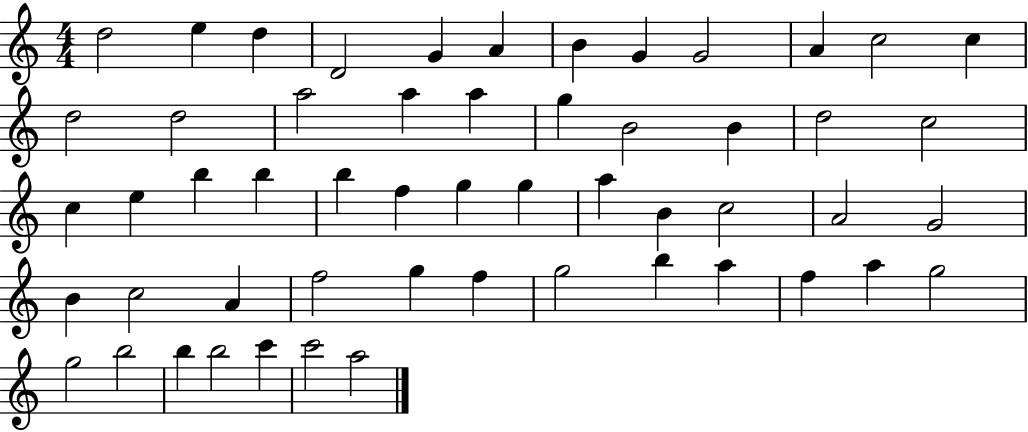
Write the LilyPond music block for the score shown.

{
  \clef treble
  \numericTimeSignature
  \time 4/4
  \key c \major
  d''2 e''4 d''4 | d'2 g'4 a'4 | b'4 g'4 g'2 | a'4 c''2 c''4 | \break d''2 d''2 | a''2 a''4 a''4 | g''4 b'2 b'4 | d''2 c''2 | \break c''4 e''4 b''4 b''4 | b''4 f''4 g''4 g''4 | a''4 b'4 c''2 | a'2 g'2 | \break b'4 c''2 a'4 | f''2 g''4 f''4 | g''2 b''4 a''4 | f''4 a''4 g''2 | \break g''2 b''2 | b''4 b''2 c'''4 | c'''2 a''2 | \bar "|."
}